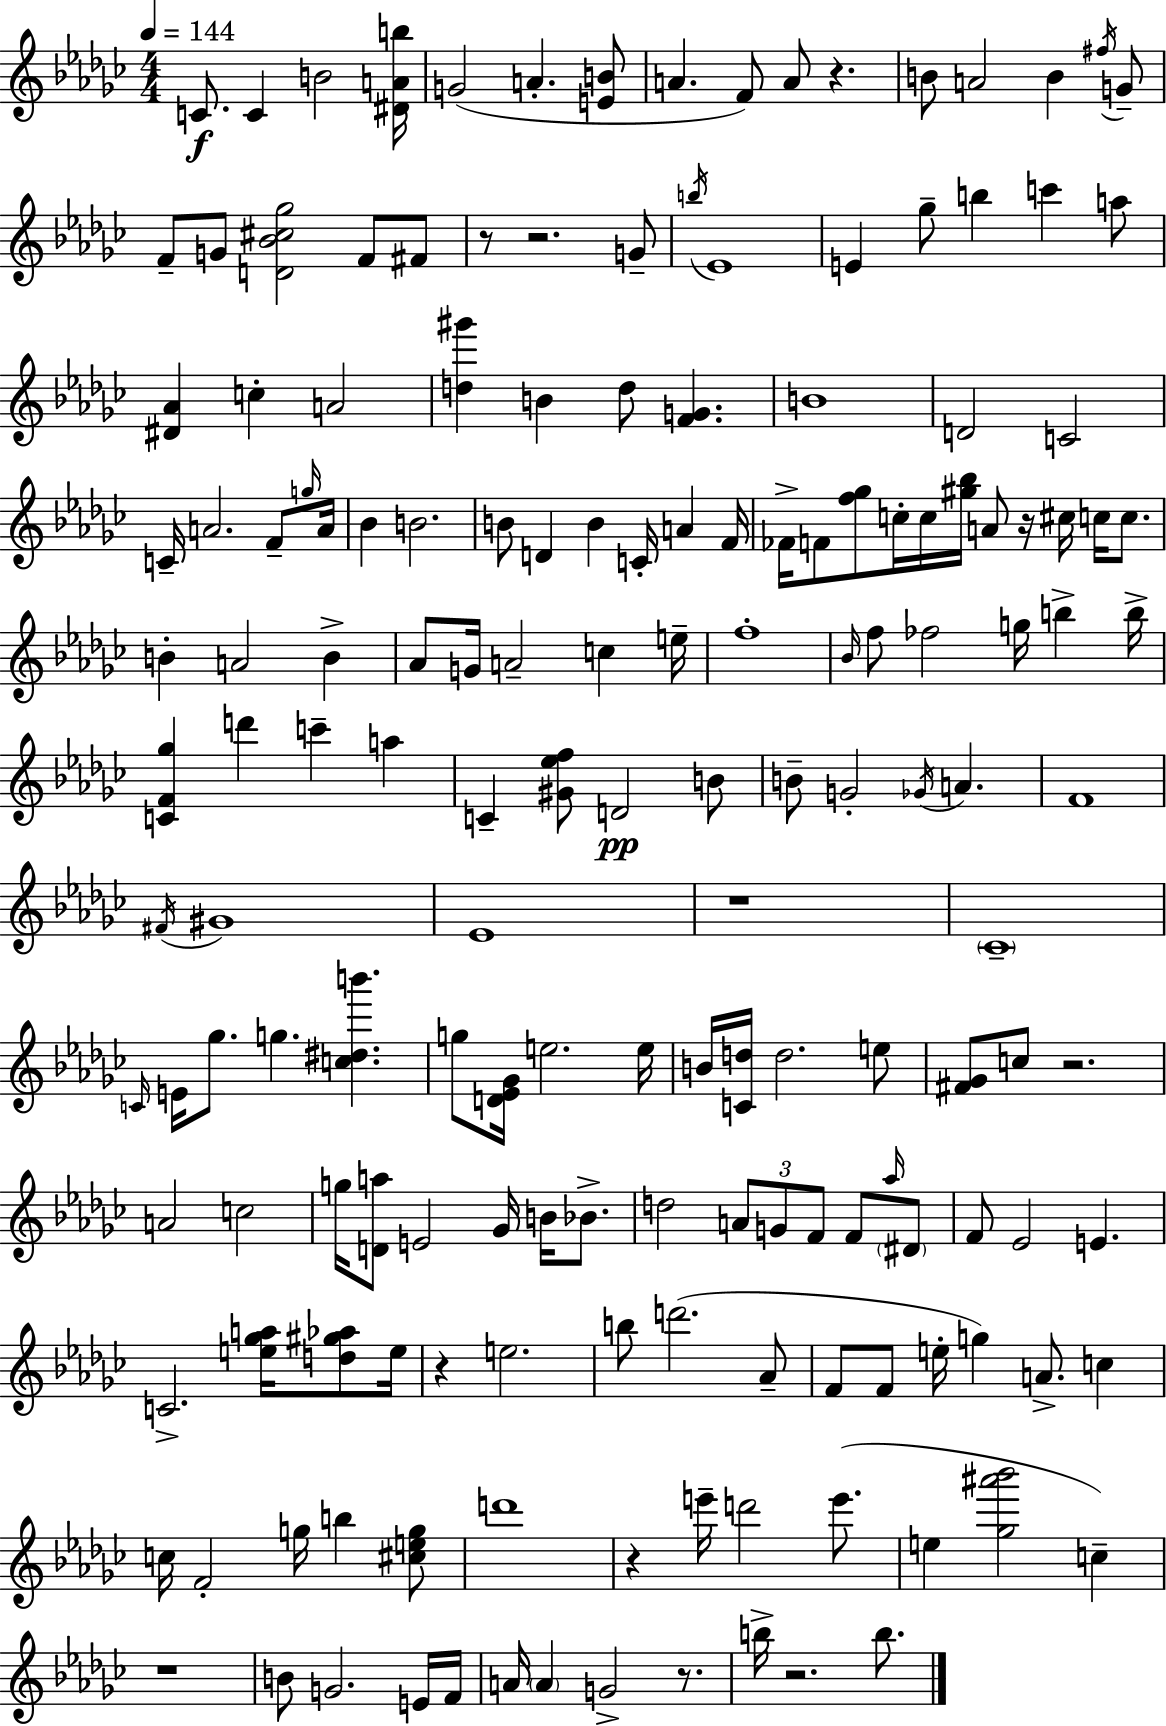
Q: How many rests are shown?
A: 11